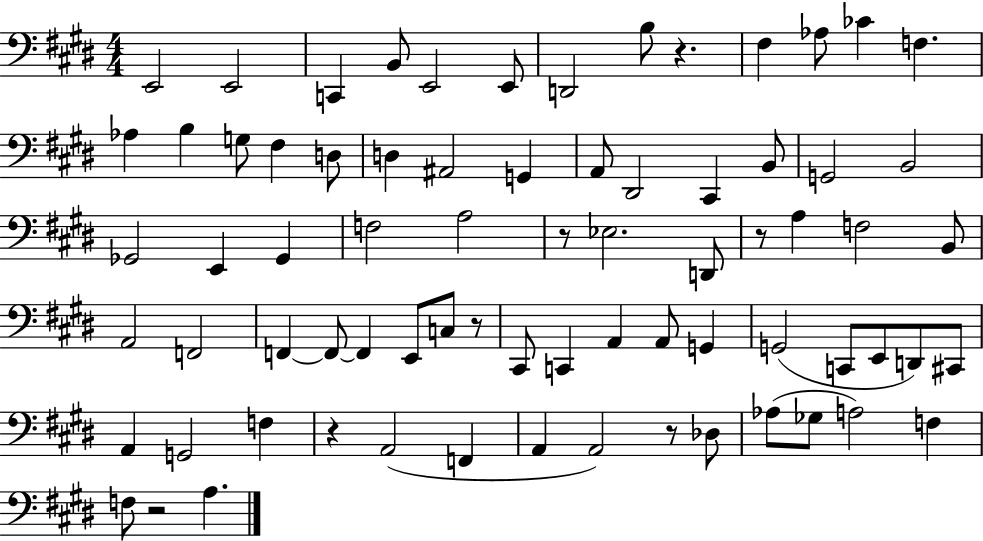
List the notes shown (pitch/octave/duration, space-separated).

E2/h E2/h C2/q B2/e E2/h E2/e D2/h B3/e R/q. F#3/q Ab3/e Cb4/q F3/q. Ab3/q B3/q G3/e F#3/q D3/e D3/q A#2/h G2/q A2/e D#2/h C#2/q B2/e G2/h B2/h Gb2/h E2/q Gb2/q F3/h A3/h R/e Eb3/h. D2/e R/e A3/q F3/h B2/e A2/h F2/h F2/q F2/e F2/q E2/e C3/e R/e C#2/e C2/q A2/q A2/e G2/q G2/h C2/e E2/e D2/e C#2/e A2/q G2/h F3/q R/q A2/h F2/q A2/q A2/h R/e Db3/e Ab3/e Gb3/e A3/h F3/q F3/e R/h A3/q.